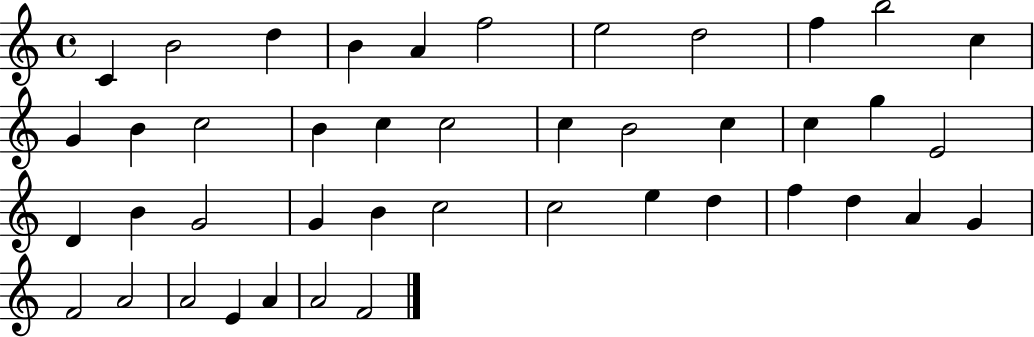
C4/q B4/h D5/q B4/q A4/q F5/h E5/h D5/h F5/q B5/h C5/q G4/q B4/q C5/h B4/q C5/q C5/h C5/q B4/h C5/q C5/q G5/q E4/h D4/q B4/q G4/h G4/q B4/q C5/h C5/h E5/q D5/q F5/q D5/q A4/q G4/q F4/h A4/h A4/h E4/q A4/q A4/h F4/h